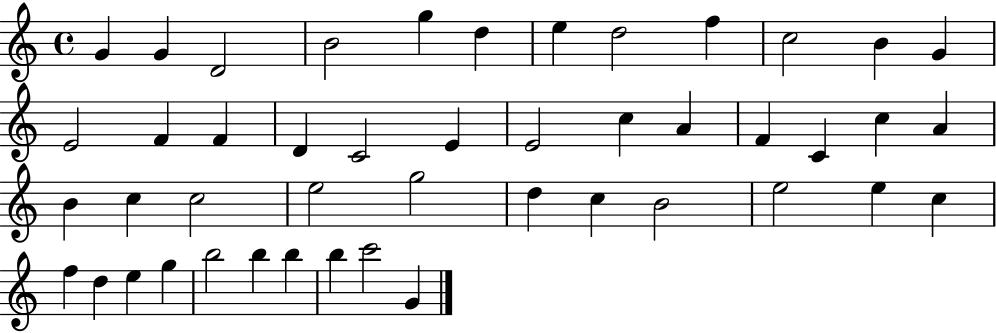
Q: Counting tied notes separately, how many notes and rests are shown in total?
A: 46